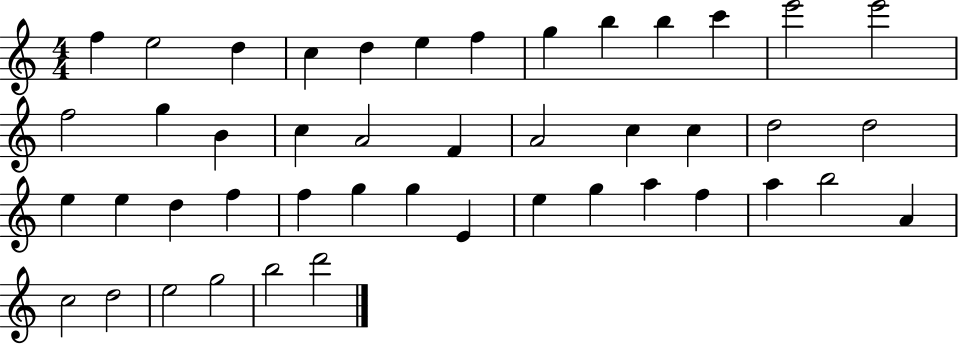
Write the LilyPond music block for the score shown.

{
  \clef treble
  \numericTimeSignature
  \time 4/4
  \key c \major
  f''4 e''2 d''4 | c''4 d''4 e''4 f''4 | g''4 b''4 b''4 c'''4 | e'''2 e'''2 | \break f''2 g''4 b'4 | c''4 a'2 f'4 | a'2 c''4 c''4 | d''2 d''2 | \break e''4 e''4 d''4 f''4 | f''4 g''4 g''4 e'4 | e''4 g''4 a''4 f''4 | a''4 b''2 a'4 | \break c''2 d''2 | e''2 g''2 | b''2 d'''2 | \bar "|."
}